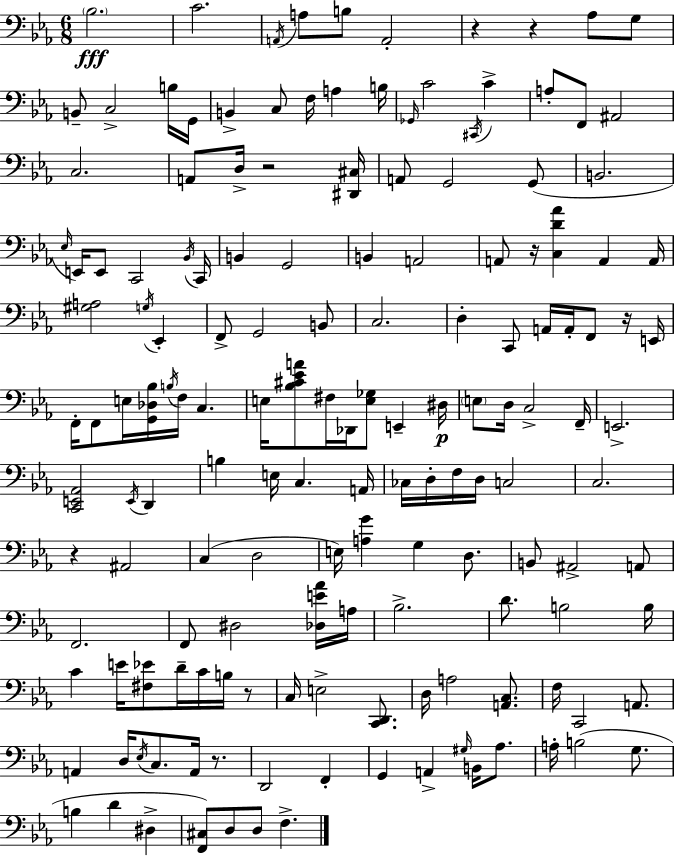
{
  \clef bass
  \numericTimeSignature
  \time 6/8
  \key c \minor
  \parenthesize bes2.\fff | c'2. | \acciaccatura { a,16 } a8 b8 a,2-. | r4 r4 aes8 g8 | \break b,8-- c2-> b16 g,16 | b,4-> c8 f16 a4 b16 | \grace { ges,16 } c'2 \acciaccatura { cis,16 } c'4-> | a8-. f,8 ais,2 | \break c2. | a,8 d16-> r2 <dis, cis>16 | a,8 g,2 g,8( | b,2. | \break \grace { ees16 }) e,16 e,8 c,2 \acciaccatura { bes,16 } c,16 | b,4 g,2 | b,4 a,2 | a,8 r16 <c d' aes'>4 a,4 a,16 | \break <gis a>2 \acciaccatura { g16 } ees,4-. | f,8-> g,2 b,8 | c2. | d4-. c,8 a,16 a,16-. f,8 r16 e,16 | \break f,16-. f,8 e16 <g, des bes>16 \acciaccatura { b16 } f16 c4. | e16 <bes cis' ees' a'>8 fis16 des,16 <e ges>8 e,4-- dis16\p | \parenthesize e8 d16 c2-> f,16-- | e,2.-> | \break <c, e, aes,>2 \acciaccatura { e,16 } d,4 | b4 e16 c4. a,16 | ces16 d16-. f16 d16 c2 | c2. | \break r4 ais,2 | c4( d2 | e16) <a g'>4 g4 d8. | b,8 ais,2-> a,8 | \break f,2. | f,8 dis2 <des e' aes'>16 a16 | bes2.-> | d'8. b2 b16 | \break c'4 e'16 <fis ees'>8 d'16-- c'16 b16 r8 | c16 e2-> <c, d,>8. | d16 a2 <a, c>8. | f16 c,2 a,8. | \break a,4 d16 \acciaccatura { ees16 } c8. a,16 r8. | d,2 f,4-. | g,4 a,4-> \grace { gis16 } b,16 aes8. | a16-. b2( g8. | \break b4 d'4 dis4-> | <f, cis>8) d8 d8 f4.-> | \bar "|."
}